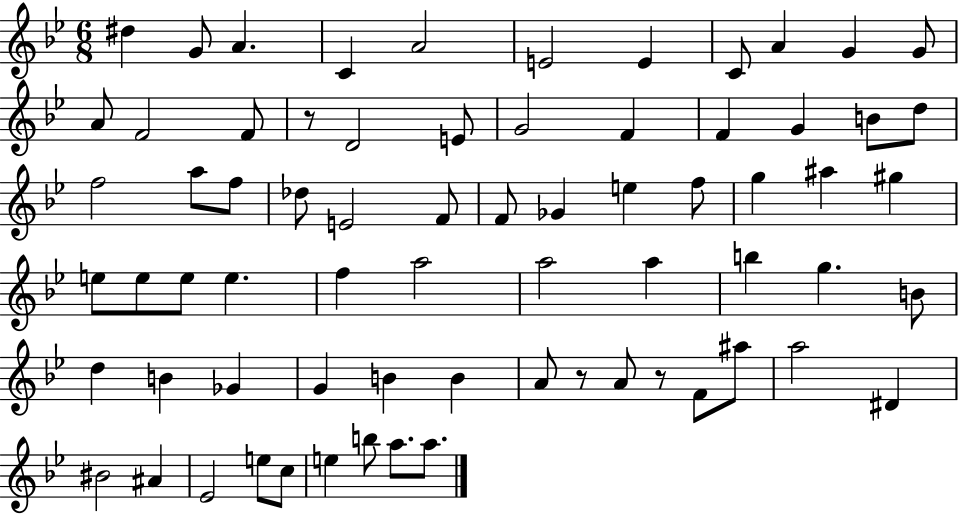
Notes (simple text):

D#5/q G4/e A4/q. C4/q A4/h E4/h E4/q C4/e A4/q G4/q G4/e A4/e F4/h F4/e R/e D4/h E4/e G4/h F4/q F4/q G4/q B4/e D5/e F5/h A5/e F5/e Db5/e E4/h F4/e F4/e Gb4/q E5/q F5/e G5/q A#5/q G#5/q E5/e E5/e E5/e E5/q. F5/q A5/h A5/h A5/q B5/q G5/q. B4/e D5/q B4/q Gb4/q G4/q B4/q B4/q A4/e R/e A4/e R/e F4/e A#5/e A5/h D#4/q B#4/h A#4/q Eb4/h E5/e C5/e E5/q B5/e A5/e. A5/e.